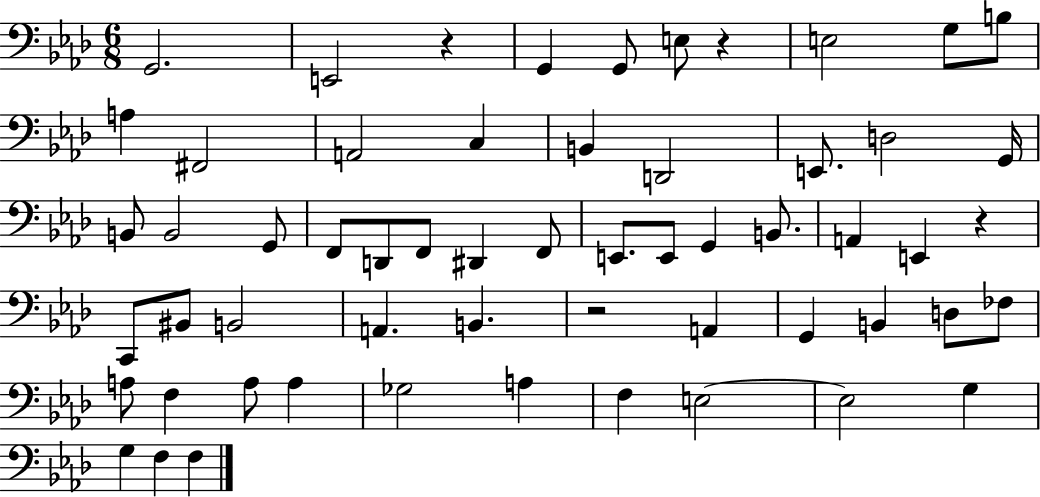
{
  \clef bass
  \numericTimeSignature
  \time 6/8
  \key aes \major
  g,2. | e,2 r4 | g,4 g,8 e8 r4 | e2 g8 b8 | \break a4 fis,2 | a,2 c4 | b,4 d,2 | e,8. d2 g,16 | \break b,8 b,2 g,8 | f,8 d,8 f,8 dis,4 f,8 | e,8. e,8 g,4 b,8. | a,4 e,4 r4 | \break c,8 bis,8 b,2 | a,4. b,4. | r2 a,4 | g,4 b,4 d8 fes8 | \break a8 f4 a8 a4 | ges2 a4 | f4 e2~ | e2 g4 | \break g4 f4 f4 | \bar "|."
}